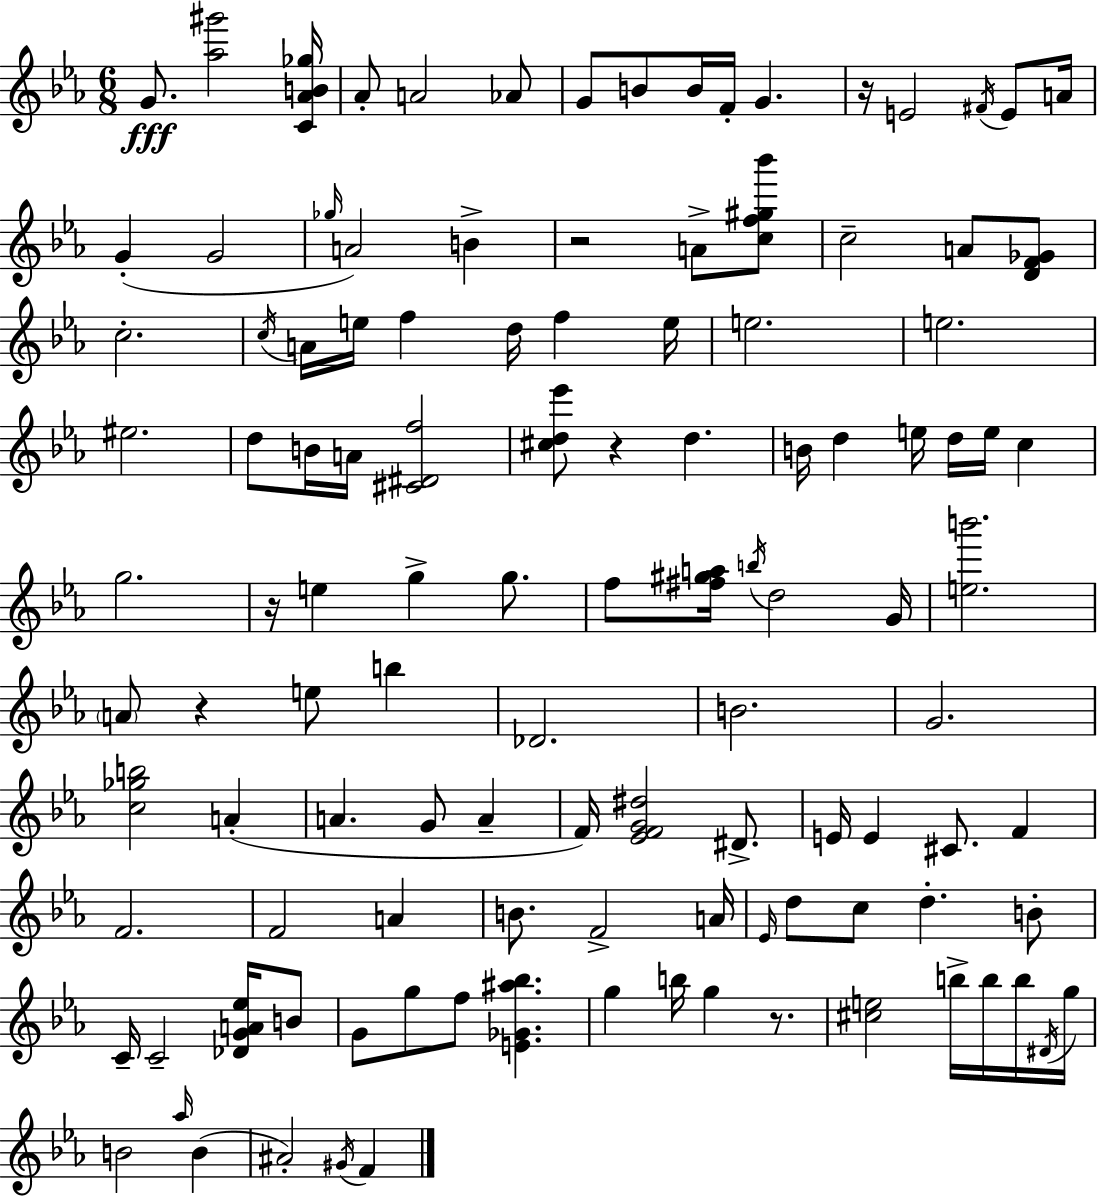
{
  \clef treble
  \numericTimeSignature
  \time 6/8
  \key ees \major
  g'8.\fff <aes'' gis'''>2 <c' aes' b' ges''>16 | aes'8-. a'2 aes'8 | g'8 b'8 b'16 f'16-. g'4. | r16 e'2 \acciaccatura { fis'16 } e'8 a'16 | \break g'4-.( g'2 | \grace { ges''16 } a'2) b'4-> | r2 a'8-> <c'' f'' gis'' bes'''>8 | c''2-- a'8 <d' f' ges'>8 | \break c''2.-. | \acciaccatura { c''16 } a'16 e''16 f''4 d''16 f''4 e''16 | e''2. | e''2. | \break eis''2. | d''8 b'16 a'16 <cis' dis' f''>2 | <cis'' d'' ees'''>8 r4 d''4. | b'16 d''4 e''16 d''16 e''16 c''4 | \break g''2. | r16 e''4 g''4-> g''8. | f''8 <fis'' gis'' a''>16 \acciaccatura { b''16 } d''2 g'16 | <e'' b'''>2. | \break \parenthesize a'8 r4 e''8 b''4 | des'2. | b'2. | g'2. | \break <c'' ges'' b''>2 a'4-.( | a'4. g'8 a'4-- | f'16) <ees' f' g' dis''>2 dis'8.-> | e'16 e'4 cis'8. f'4 | \break f'2. | f'2 a'4 | b'8. f'2-> a'16 | \grace { ees'16 } d''8 c''8 d''4.-. b'8-. | \break c'16-- c'2-- <des' g' a' ees''>16 b'8 | g'8 g''8 f''8 <e' ges' ais'' bes''>4. | g''4 b''16 g''4 r8. | <cis'' e''>2 b''16-> b''16 b''16 \acciaccatura { dis'16 } g''16 | \break b'2 \grace { aes''16 }( b'4 | ais'2-.) \acciaccatura { gis'16 } f'4 | \bar "|."
}